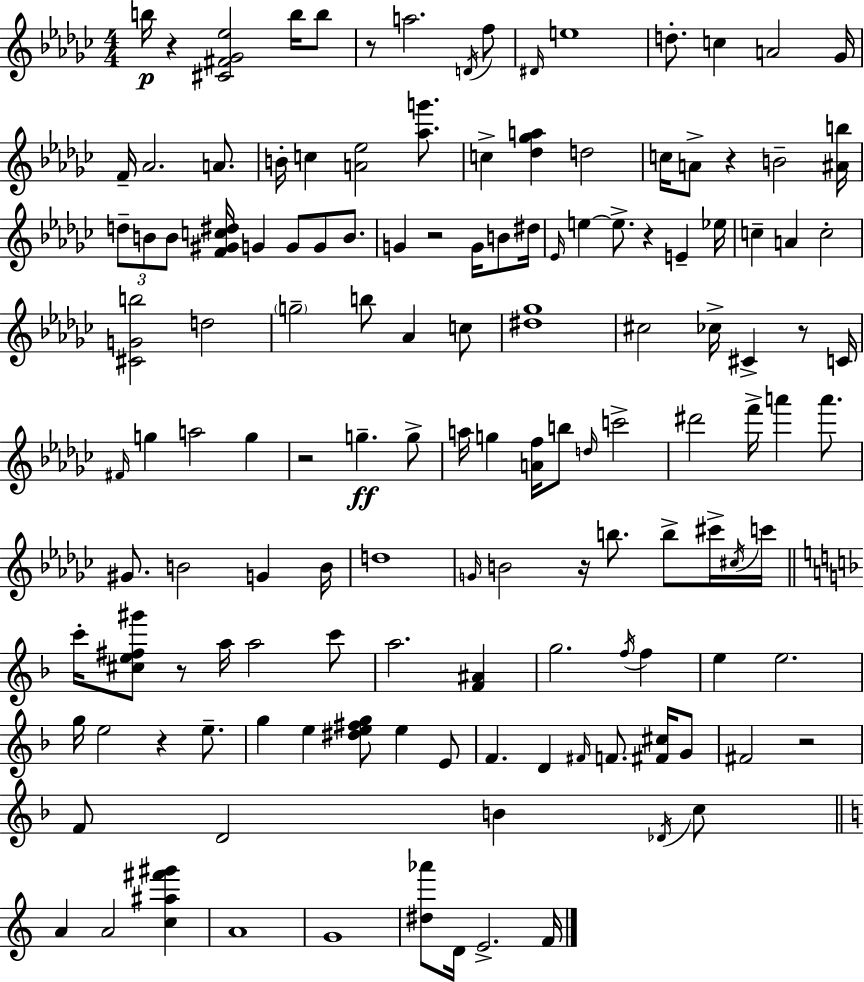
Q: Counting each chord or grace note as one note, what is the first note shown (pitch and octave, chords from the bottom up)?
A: B5